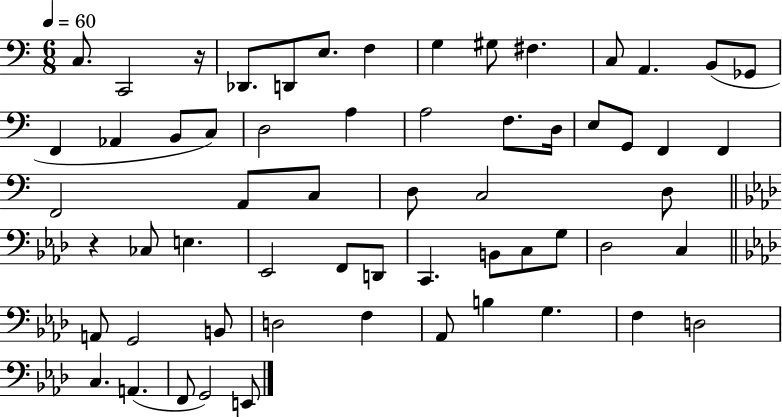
{
  \clef bass
  \numericTimeSignature
  \time 6/8
  \key c \major
  \tempo 4 = 60
  c8. c,2 r16 | des,8. d,8 e8. f4 | g4 gis8 fis4. | c8 a,4. b,8( ges,8 | \break f,4 aes,4 b,8 c8) | d2 a4 | a2 f8. d16 | e8 g,8 f,4 f,4 | \break f,2 a,8 c8 | d8 c2 d8 | \bar "||" \break \key aes \major r4 ces8 e4. | ees,2 f,8 d,8 | c,4. b,8 c8 g8 | des2 c4 | \break \bar "||" \break \key aes \major a,8 g,2 b,8 | d2 f4 | aes,8 b4 g4. | f4 d2 | \break c4. a,4.( | f,8 g,2) e,8 | \bar "|."
}